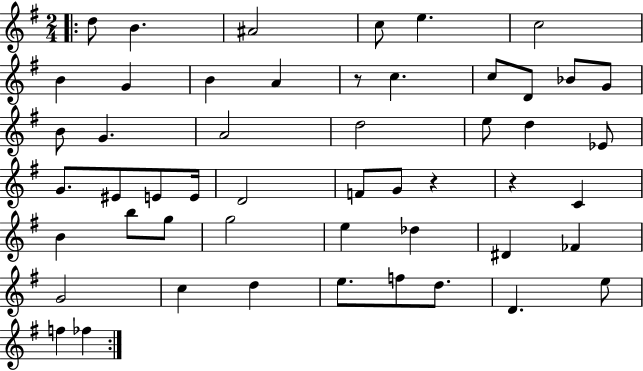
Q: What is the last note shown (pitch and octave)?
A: Fb5